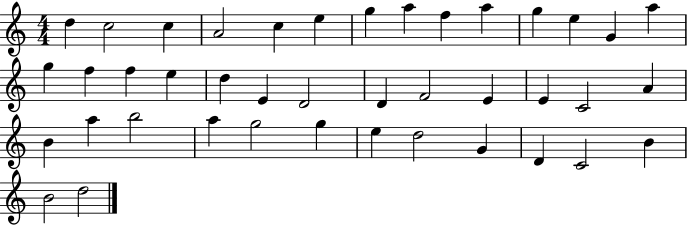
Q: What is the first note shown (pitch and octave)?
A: D5